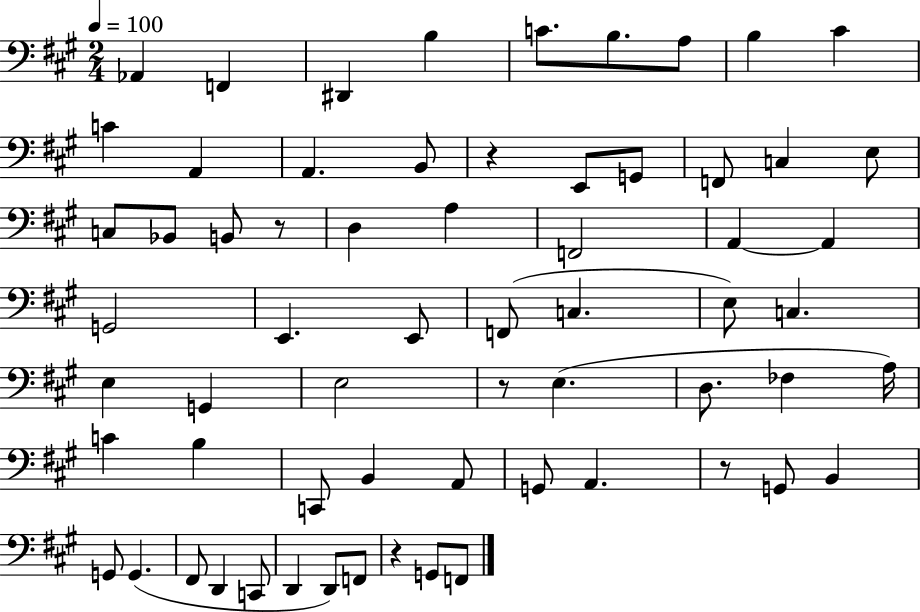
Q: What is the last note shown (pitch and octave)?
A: F2